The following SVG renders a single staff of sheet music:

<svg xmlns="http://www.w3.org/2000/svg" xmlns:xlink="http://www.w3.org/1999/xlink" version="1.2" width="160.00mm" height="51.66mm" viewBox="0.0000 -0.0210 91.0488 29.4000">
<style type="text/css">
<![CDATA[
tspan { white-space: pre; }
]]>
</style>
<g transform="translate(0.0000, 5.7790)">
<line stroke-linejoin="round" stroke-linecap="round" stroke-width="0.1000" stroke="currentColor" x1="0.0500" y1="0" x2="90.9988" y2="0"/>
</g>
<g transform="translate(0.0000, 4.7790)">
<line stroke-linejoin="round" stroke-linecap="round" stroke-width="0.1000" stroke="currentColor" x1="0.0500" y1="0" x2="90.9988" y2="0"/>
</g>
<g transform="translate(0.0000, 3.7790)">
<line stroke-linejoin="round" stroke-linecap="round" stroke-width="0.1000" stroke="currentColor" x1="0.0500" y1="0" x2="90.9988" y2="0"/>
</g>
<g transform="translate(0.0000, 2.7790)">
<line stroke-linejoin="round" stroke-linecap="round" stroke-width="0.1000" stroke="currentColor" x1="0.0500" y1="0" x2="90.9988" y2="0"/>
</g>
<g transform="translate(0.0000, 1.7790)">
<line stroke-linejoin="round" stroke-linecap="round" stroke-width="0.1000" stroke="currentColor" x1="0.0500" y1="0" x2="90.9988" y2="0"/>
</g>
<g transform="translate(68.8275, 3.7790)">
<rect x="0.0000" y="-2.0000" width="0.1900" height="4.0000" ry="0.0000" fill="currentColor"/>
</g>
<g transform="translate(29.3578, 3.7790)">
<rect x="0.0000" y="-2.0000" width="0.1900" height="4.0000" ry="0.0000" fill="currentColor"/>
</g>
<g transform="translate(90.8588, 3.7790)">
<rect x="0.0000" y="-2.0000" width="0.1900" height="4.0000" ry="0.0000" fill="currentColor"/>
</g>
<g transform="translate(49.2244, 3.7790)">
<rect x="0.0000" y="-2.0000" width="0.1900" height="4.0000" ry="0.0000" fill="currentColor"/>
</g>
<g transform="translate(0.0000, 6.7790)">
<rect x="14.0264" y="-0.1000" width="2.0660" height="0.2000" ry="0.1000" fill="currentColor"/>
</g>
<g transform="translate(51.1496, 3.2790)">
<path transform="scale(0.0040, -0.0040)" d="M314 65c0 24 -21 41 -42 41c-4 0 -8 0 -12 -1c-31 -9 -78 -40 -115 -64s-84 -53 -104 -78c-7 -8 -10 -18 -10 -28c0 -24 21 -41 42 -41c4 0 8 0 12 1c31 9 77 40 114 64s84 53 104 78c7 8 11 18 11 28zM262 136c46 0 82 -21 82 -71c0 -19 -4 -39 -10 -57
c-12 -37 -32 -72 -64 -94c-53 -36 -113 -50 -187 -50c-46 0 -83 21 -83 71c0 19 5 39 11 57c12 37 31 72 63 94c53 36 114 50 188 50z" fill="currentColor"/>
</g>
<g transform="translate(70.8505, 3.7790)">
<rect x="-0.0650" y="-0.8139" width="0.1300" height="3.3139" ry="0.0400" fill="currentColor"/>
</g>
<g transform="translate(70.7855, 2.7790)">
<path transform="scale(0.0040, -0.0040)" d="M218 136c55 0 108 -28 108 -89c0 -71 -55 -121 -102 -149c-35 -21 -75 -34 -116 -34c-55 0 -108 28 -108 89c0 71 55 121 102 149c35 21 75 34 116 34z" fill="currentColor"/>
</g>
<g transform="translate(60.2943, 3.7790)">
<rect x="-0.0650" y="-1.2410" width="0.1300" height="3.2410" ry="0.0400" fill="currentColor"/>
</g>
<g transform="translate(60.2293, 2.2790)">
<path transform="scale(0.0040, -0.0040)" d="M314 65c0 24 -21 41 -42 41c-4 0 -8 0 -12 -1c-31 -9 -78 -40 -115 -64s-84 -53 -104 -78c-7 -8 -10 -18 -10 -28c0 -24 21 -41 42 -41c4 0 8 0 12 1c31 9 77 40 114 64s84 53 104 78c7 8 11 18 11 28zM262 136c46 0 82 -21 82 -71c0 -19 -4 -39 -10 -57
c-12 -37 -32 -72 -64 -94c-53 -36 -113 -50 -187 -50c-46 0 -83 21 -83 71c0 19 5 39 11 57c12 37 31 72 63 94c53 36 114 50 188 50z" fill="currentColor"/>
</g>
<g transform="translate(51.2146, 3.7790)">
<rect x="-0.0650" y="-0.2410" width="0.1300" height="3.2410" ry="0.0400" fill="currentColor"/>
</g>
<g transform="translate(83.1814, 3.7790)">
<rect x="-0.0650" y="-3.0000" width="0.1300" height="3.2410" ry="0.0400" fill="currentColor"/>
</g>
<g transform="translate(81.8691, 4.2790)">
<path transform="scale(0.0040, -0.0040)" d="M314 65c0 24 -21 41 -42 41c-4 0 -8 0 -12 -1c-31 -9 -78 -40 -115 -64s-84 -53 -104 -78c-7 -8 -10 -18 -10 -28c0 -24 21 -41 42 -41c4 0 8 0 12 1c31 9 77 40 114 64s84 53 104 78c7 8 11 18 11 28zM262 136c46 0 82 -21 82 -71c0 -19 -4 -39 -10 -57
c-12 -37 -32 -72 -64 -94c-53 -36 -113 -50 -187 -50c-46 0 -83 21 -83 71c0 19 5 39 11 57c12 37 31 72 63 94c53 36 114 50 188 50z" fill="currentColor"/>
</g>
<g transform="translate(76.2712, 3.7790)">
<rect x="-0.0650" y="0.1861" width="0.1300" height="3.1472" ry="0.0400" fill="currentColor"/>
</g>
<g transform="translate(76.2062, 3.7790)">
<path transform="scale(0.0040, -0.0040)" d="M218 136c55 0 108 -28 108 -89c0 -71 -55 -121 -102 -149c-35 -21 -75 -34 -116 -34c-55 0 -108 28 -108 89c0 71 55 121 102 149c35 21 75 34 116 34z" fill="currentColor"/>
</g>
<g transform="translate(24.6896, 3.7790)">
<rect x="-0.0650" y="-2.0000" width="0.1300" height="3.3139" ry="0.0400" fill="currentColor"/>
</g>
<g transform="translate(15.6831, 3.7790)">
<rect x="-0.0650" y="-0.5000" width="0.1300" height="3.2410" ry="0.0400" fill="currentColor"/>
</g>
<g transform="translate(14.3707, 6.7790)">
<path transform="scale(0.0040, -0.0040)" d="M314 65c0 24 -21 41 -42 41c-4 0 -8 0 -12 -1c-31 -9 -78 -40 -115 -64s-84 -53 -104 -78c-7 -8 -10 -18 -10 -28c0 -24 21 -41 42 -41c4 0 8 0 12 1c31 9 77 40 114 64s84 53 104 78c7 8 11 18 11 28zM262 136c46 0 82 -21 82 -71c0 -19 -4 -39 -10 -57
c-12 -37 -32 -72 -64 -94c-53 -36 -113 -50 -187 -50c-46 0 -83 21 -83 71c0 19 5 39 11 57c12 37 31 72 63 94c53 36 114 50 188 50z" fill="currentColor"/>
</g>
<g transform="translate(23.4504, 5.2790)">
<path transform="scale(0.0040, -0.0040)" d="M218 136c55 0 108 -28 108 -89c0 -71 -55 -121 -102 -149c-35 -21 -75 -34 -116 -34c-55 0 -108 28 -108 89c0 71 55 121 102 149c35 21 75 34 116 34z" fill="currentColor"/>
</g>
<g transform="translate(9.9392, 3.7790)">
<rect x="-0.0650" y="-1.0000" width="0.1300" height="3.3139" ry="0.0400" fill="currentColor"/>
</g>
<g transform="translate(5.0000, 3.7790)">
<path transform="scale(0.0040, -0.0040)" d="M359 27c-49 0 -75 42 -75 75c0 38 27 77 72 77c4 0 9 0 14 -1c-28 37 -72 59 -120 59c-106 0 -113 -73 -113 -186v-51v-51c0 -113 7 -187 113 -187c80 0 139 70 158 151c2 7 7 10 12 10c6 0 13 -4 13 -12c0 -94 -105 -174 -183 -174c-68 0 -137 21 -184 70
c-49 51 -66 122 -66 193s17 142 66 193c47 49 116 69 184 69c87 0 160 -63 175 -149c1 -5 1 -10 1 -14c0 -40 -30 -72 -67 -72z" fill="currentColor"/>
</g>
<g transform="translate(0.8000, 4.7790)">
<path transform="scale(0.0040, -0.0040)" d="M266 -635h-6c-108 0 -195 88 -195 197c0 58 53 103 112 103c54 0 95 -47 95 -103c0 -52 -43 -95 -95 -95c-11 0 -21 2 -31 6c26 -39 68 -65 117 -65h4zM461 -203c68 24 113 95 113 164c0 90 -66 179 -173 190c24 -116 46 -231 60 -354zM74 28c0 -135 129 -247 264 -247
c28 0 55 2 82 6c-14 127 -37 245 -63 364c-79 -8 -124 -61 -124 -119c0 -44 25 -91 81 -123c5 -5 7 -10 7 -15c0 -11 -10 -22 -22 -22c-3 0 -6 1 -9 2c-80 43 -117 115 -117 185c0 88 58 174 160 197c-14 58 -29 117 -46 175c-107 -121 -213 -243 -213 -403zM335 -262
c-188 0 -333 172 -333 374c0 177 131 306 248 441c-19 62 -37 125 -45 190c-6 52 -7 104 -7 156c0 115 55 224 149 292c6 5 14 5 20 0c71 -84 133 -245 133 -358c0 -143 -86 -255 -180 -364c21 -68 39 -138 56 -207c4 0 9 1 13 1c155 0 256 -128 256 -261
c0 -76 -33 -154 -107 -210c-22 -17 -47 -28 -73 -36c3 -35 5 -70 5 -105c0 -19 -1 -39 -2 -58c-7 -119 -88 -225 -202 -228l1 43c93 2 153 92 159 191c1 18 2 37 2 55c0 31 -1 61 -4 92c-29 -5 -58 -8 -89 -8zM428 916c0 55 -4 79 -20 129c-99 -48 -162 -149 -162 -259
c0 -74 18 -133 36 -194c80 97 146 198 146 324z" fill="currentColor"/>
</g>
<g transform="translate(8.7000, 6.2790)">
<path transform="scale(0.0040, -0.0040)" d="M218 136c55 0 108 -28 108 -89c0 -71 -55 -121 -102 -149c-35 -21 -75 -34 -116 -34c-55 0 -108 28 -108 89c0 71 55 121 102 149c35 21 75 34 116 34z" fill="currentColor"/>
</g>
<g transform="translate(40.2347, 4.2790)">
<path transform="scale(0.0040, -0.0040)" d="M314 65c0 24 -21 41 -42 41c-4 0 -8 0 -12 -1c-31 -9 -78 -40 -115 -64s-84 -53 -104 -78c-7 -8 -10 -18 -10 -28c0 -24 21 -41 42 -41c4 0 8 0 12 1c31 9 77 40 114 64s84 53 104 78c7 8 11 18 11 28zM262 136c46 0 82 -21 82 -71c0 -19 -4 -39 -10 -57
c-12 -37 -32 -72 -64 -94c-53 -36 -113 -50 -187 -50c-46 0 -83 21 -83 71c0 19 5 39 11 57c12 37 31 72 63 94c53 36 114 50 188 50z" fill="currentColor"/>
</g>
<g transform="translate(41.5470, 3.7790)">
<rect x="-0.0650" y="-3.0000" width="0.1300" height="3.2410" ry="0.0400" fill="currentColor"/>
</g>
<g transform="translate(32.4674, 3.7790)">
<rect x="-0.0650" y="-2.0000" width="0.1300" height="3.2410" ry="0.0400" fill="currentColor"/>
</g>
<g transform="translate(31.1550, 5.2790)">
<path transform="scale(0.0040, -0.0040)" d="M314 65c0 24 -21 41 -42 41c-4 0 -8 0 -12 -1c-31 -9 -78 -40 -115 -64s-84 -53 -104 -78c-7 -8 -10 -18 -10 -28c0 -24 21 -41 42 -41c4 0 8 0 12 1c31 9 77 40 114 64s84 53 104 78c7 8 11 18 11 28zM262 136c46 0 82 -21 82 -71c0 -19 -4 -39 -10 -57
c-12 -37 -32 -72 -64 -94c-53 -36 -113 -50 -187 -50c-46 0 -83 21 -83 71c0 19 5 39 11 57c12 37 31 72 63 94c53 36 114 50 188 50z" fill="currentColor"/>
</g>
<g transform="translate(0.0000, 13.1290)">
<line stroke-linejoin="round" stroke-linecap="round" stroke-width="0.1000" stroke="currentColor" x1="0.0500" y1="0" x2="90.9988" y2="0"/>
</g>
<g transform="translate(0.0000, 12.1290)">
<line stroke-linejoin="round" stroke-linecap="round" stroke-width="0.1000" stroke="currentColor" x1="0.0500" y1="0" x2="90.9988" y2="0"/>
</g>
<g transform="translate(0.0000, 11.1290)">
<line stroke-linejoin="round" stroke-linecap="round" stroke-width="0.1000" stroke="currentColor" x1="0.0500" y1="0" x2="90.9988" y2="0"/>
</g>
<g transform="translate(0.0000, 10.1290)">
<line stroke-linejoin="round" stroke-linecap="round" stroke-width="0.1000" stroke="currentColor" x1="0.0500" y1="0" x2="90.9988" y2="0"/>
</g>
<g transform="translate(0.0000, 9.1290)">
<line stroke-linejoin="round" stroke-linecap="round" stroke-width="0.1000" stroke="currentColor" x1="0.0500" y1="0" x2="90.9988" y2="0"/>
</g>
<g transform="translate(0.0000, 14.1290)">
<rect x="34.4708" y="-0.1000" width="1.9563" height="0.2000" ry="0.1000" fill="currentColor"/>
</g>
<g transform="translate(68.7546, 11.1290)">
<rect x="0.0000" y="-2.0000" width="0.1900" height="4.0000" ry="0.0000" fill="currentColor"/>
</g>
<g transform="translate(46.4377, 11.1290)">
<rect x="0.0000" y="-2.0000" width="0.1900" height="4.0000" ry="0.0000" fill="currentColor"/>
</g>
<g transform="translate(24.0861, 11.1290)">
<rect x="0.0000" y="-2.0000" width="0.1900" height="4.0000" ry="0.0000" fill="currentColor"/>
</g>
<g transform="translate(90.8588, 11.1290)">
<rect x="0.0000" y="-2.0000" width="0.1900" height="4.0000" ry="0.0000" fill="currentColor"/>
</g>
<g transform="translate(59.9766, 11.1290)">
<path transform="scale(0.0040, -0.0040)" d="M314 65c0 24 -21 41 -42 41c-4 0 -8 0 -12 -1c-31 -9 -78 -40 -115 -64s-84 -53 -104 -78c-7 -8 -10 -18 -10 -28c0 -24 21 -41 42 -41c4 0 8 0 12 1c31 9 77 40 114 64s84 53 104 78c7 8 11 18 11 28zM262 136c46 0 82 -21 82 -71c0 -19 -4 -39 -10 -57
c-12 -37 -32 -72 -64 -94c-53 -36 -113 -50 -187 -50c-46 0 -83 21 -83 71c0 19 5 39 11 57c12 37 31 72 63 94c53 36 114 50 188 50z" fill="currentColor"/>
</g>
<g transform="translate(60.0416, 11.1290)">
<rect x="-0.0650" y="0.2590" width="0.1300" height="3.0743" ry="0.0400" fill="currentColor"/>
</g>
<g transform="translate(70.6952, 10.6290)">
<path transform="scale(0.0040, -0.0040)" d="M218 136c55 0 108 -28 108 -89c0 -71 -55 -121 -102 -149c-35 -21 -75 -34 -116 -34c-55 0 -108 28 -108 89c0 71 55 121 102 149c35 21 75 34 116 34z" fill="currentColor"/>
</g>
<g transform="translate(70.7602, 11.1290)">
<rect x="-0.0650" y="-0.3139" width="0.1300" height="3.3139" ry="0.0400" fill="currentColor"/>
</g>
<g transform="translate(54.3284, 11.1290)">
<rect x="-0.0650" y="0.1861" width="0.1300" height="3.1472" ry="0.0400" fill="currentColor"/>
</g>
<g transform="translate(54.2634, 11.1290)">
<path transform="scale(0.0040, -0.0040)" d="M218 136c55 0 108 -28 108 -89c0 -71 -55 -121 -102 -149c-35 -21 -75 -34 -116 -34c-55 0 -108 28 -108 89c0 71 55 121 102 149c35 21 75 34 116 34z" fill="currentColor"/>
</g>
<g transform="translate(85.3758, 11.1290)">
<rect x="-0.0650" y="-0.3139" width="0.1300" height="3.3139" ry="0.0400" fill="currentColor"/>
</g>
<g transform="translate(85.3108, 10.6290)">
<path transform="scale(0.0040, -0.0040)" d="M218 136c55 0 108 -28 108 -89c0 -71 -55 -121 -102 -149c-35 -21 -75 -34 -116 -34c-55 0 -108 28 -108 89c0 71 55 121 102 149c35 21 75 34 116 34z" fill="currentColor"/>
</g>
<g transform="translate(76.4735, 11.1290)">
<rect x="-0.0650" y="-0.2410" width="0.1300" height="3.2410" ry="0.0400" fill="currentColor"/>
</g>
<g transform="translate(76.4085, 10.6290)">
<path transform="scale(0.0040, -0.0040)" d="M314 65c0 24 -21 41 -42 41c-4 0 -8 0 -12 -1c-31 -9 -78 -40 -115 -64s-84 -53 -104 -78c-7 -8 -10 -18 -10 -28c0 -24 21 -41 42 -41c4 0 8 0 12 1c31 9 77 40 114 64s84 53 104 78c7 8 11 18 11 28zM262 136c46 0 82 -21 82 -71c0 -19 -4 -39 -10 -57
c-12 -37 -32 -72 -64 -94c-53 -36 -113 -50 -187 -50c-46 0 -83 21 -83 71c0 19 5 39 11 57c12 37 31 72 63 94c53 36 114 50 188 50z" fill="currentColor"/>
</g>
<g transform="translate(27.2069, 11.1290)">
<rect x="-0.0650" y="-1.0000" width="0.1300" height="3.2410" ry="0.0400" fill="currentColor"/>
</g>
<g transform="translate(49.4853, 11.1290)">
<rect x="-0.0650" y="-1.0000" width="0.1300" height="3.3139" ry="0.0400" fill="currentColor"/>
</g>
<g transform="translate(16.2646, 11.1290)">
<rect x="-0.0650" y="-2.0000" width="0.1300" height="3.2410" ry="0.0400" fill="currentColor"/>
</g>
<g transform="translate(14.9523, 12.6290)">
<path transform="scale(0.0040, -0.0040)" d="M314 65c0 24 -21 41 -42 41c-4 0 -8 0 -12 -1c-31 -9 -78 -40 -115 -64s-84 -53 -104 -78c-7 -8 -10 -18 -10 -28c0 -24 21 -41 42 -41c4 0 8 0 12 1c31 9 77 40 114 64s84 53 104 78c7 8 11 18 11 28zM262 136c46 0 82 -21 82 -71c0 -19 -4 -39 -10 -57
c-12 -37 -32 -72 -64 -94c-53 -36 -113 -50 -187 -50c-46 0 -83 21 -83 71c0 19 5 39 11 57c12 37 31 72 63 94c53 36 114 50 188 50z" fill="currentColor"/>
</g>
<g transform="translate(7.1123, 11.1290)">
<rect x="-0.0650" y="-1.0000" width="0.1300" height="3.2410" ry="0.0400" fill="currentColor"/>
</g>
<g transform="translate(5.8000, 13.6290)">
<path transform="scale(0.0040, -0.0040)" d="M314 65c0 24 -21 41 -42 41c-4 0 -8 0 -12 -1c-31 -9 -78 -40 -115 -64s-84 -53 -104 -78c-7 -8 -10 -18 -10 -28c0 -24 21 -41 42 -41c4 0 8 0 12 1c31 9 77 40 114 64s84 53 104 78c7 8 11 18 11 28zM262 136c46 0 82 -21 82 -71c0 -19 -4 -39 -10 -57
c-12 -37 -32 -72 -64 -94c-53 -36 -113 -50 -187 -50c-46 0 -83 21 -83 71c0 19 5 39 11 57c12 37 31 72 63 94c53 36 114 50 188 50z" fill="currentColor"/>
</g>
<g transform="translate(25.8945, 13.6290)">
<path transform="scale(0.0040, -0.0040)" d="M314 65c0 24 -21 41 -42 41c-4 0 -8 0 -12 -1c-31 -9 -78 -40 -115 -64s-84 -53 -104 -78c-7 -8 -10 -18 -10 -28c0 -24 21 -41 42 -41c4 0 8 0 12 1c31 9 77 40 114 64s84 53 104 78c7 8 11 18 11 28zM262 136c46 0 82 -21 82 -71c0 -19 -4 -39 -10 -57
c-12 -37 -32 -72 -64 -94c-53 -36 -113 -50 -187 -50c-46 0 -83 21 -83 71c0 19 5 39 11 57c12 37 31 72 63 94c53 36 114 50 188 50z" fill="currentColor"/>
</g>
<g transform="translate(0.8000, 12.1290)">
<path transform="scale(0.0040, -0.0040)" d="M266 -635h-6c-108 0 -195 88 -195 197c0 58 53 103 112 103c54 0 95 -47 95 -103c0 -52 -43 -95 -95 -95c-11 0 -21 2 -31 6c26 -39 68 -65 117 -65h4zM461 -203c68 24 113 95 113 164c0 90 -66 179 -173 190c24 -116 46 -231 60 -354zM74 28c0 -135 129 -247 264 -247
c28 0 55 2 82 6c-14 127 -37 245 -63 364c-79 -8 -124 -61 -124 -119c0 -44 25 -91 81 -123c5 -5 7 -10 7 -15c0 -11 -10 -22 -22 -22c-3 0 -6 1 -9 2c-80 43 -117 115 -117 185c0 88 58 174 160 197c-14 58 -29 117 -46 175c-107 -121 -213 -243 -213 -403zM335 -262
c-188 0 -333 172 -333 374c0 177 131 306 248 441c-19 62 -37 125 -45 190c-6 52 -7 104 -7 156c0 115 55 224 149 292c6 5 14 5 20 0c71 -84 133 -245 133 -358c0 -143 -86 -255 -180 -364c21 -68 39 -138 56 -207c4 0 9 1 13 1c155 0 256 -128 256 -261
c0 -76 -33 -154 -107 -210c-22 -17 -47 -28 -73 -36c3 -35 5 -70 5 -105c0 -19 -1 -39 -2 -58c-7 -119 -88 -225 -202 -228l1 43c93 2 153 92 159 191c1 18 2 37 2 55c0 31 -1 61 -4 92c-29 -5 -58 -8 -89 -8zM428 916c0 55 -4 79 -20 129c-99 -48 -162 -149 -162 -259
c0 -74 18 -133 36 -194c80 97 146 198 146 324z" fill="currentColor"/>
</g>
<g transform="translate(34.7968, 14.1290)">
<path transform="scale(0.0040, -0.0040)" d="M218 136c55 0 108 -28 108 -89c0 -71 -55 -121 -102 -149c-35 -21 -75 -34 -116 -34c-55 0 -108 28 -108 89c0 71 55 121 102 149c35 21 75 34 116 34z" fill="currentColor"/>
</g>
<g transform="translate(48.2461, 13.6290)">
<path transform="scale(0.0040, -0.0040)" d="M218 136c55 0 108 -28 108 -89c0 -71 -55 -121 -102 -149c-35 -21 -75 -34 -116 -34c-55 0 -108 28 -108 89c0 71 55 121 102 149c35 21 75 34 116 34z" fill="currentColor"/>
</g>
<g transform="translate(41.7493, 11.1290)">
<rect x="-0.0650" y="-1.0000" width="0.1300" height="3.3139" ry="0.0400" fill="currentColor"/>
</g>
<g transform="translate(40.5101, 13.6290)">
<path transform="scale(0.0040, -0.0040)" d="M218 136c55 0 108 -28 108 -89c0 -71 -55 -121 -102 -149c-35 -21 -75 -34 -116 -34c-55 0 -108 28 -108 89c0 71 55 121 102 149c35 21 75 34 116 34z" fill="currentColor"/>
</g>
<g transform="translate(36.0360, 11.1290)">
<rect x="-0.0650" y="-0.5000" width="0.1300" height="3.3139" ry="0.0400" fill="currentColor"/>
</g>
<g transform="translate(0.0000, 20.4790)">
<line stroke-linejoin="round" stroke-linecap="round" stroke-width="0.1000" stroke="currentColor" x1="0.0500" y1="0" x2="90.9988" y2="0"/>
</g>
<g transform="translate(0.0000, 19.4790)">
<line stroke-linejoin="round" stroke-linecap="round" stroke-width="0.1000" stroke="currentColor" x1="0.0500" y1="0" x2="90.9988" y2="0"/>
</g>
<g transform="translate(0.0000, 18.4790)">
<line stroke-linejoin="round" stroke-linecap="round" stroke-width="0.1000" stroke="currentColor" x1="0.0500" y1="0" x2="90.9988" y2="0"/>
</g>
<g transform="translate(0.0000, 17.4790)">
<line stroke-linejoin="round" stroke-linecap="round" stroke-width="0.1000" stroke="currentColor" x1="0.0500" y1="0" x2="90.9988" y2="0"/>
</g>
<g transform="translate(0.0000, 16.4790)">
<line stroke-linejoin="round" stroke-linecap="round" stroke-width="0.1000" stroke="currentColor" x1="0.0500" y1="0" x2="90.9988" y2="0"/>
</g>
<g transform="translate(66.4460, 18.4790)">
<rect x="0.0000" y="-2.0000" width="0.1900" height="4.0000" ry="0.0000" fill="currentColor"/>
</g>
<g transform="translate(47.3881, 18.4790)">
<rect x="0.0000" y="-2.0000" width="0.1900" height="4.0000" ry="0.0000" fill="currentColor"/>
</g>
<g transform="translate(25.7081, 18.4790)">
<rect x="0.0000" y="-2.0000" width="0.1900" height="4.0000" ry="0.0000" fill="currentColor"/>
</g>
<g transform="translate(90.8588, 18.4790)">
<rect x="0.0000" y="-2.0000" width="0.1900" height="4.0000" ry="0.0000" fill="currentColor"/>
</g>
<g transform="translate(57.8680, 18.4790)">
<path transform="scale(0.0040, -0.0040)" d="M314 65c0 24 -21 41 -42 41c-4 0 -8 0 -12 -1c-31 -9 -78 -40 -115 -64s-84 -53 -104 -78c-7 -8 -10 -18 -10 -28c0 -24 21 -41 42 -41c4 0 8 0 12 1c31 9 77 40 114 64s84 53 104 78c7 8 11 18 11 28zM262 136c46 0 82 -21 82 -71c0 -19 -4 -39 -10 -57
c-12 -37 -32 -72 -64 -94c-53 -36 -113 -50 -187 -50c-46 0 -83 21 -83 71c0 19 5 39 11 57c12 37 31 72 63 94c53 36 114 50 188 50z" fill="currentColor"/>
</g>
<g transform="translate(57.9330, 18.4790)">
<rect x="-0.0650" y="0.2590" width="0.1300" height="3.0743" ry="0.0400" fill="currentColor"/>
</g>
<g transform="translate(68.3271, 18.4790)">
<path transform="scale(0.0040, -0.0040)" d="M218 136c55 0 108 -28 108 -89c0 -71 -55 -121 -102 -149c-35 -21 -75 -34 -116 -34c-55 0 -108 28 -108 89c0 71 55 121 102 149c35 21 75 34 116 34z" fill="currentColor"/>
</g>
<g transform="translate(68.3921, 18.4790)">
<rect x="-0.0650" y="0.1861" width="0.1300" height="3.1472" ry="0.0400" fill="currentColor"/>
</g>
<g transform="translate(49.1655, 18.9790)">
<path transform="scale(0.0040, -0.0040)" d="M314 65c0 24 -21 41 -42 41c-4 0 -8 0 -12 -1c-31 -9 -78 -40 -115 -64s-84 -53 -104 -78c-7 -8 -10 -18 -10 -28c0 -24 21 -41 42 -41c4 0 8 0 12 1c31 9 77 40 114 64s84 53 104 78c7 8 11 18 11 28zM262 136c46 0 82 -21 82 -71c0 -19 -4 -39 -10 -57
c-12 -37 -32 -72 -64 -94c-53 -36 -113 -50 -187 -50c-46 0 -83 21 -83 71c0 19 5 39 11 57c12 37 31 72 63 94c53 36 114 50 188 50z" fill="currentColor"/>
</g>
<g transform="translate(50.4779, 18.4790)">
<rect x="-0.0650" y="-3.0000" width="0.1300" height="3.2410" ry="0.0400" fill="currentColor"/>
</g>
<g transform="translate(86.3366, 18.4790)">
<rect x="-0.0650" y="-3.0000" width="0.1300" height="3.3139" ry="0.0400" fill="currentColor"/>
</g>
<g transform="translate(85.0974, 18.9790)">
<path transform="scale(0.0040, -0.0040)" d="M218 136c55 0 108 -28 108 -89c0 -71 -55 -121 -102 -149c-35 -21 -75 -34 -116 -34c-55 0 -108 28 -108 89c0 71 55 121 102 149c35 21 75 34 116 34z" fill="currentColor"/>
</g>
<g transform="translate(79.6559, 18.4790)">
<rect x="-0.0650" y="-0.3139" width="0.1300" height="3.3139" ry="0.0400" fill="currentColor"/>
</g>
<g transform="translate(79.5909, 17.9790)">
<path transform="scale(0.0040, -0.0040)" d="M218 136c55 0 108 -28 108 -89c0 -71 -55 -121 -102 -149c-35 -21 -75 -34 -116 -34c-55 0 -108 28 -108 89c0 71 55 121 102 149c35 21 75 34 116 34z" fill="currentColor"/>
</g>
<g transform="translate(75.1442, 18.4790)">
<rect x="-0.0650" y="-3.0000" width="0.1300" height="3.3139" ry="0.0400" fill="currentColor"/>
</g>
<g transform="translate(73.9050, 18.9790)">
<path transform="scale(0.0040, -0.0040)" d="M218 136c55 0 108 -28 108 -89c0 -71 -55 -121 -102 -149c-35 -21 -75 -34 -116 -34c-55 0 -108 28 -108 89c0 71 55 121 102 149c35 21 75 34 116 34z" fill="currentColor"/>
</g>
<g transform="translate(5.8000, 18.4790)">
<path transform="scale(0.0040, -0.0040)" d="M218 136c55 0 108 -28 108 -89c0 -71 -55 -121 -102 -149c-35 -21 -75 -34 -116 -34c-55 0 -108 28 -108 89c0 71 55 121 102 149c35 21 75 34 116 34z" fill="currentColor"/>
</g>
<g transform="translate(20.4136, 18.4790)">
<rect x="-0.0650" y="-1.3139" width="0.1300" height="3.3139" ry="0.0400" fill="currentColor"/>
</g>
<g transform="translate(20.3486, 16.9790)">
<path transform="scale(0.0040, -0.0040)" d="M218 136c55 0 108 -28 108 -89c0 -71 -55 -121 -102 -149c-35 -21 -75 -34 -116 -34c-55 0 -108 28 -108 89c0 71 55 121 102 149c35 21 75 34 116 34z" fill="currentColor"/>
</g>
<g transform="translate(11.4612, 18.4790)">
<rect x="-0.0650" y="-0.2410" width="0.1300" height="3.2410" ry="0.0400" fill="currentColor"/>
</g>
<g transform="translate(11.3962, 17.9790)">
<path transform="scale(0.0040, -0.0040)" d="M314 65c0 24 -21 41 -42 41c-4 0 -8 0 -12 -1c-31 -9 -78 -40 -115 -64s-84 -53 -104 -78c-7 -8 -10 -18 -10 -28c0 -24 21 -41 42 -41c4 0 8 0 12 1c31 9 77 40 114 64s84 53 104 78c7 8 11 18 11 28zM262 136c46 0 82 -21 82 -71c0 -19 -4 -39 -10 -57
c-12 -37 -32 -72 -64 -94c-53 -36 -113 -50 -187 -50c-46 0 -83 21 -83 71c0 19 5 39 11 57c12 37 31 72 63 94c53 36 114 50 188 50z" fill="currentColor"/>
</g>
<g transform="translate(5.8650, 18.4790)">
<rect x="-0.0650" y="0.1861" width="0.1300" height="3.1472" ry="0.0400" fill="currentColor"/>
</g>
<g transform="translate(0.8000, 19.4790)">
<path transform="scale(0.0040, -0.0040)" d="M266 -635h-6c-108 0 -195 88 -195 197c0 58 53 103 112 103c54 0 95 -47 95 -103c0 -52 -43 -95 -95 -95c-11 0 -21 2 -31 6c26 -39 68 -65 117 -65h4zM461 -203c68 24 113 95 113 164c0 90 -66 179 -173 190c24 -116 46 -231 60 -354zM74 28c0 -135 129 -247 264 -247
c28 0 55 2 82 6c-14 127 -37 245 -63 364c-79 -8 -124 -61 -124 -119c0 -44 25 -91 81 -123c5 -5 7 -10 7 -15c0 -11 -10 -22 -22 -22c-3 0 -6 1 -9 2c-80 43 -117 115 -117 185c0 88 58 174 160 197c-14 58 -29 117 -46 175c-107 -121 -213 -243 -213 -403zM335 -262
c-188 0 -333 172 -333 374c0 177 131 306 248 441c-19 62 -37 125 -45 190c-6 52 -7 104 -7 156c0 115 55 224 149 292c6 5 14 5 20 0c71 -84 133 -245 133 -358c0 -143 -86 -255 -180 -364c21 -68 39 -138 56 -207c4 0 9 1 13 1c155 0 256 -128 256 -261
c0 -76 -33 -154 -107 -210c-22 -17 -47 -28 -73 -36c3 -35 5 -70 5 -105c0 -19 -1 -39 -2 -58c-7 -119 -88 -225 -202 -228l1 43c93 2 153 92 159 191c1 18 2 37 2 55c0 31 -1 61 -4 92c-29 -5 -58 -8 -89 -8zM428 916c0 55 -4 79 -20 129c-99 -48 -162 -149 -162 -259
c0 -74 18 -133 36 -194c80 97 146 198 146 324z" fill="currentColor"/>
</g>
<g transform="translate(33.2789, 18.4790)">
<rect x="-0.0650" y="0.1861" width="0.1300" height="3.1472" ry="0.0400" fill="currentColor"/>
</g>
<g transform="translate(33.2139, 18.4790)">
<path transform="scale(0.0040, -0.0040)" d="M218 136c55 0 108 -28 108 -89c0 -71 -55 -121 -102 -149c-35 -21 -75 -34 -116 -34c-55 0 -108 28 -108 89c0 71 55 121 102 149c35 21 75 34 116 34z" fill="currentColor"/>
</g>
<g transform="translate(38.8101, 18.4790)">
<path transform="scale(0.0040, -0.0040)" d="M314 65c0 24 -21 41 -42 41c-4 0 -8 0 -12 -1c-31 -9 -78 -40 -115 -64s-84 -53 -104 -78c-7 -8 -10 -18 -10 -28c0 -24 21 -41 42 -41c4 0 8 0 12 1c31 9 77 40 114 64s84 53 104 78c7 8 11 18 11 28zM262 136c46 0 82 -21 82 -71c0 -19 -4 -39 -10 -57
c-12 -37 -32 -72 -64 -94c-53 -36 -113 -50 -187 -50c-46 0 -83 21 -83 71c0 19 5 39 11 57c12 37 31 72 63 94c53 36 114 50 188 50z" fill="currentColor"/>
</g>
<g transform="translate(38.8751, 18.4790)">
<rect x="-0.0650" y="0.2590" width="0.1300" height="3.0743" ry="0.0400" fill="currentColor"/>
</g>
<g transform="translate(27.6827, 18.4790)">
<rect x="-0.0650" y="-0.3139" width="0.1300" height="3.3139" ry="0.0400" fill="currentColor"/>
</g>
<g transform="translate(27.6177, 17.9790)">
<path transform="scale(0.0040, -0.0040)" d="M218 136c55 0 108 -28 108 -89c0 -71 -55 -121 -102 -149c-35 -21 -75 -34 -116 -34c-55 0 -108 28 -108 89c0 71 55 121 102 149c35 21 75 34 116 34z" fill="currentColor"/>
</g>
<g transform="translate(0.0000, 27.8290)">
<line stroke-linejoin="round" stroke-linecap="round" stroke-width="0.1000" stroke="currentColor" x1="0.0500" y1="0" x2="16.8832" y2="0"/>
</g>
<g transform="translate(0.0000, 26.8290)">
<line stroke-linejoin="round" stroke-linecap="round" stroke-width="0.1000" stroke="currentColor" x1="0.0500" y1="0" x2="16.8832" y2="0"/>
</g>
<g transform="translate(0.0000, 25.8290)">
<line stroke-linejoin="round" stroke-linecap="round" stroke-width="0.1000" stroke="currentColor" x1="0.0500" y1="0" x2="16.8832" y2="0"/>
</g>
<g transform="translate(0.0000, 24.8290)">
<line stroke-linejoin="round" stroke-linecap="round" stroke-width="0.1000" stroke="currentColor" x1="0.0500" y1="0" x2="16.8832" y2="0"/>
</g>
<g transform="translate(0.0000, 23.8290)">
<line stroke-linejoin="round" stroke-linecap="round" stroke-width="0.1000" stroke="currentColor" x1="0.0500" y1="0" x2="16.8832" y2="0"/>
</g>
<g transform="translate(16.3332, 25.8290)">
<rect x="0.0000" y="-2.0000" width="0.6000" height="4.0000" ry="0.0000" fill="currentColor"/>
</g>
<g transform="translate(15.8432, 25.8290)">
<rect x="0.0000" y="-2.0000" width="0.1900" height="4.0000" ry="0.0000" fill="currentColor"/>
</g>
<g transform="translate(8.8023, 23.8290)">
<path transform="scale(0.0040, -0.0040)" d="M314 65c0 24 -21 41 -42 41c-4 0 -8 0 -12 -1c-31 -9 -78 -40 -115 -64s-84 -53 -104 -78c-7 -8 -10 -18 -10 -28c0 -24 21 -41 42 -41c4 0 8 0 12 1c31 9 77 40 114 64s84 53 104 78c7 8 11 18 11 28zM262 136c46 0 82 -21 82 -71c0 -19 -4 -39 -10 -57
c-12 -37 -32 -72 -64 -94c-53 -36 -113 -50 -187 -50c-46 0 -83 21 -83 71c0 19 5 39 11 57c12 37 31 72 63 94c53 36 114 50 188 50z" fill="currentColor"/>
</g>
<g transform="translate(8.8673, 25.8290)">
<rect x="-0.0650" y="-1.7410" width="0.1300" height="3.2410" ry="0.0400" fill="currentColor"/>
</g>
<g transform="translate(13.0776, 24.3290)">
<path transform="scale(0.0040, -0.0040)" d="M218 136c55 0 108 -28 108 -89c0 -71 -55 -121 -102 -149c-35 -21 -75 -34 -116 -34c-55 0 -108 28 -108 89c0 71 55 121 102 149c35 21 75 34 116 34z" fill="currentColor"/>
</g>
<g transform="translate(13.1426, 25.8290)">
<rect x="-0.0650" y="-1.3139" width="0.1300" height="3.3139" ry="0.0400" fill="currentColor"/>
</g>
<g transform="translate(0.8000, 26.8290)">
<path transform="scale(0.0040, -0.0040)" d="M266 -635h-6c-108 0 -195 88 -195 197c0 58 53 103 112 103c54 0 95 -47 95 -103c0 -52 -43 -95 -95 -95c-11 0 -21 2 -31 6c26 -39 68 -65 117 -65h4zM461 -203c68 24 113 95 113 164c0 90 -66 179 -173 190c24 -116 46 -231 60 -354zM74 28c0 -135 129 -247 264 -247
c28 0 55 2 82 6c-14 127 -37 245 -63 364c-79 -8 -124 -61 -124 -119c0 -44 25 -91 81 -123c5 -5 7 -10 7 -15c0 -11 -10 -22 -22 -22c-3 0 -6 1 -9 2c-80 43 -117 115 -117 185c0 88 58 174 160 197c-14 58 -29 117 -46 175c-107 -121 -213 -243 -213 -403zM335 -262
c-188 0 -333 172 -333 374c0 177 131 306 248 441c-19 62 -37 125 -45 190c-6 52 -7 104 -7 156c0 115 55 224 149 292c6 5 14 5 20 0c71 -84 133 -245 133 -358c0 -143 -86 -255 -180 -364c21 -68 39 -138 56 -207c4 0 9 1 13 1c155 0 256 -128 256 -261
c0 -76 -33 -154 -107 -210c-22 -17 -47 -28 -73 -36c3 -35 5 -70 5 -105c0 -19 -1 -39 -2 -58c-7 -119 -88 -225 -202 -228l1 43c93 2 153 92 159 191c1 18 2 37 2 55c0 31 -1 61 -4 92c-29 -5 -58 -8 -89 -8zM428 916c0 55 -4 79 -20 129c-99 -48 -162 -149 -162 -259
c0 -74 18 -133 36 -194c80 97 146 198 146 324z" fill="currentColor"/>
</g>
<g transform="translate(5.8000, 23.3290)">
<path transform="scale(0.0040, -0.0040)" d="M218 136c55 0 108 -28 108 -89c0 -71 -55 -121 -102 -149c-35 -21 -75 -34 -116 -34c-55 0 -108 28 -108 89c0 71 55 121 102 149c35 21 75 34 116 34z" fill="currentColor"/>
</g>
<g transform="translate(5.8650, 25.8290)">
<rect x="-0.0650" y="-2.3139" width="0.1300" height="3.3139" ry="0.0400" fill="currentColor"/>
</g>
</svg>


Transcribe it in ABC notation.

X:1
T:
M:C
L:1/8
K:C
D2 C4 F2 | F4 A4 | c4 e4 | d2 B2 A4 |
D4 F4 | D4 C2 D2 | D2 B2 B4 | c2 c4 c2 |
B2 c4 e2 | c2 B2 B4 | A4 B4 | B2 A2 c2 A2 |
g2 f4 e2 |]